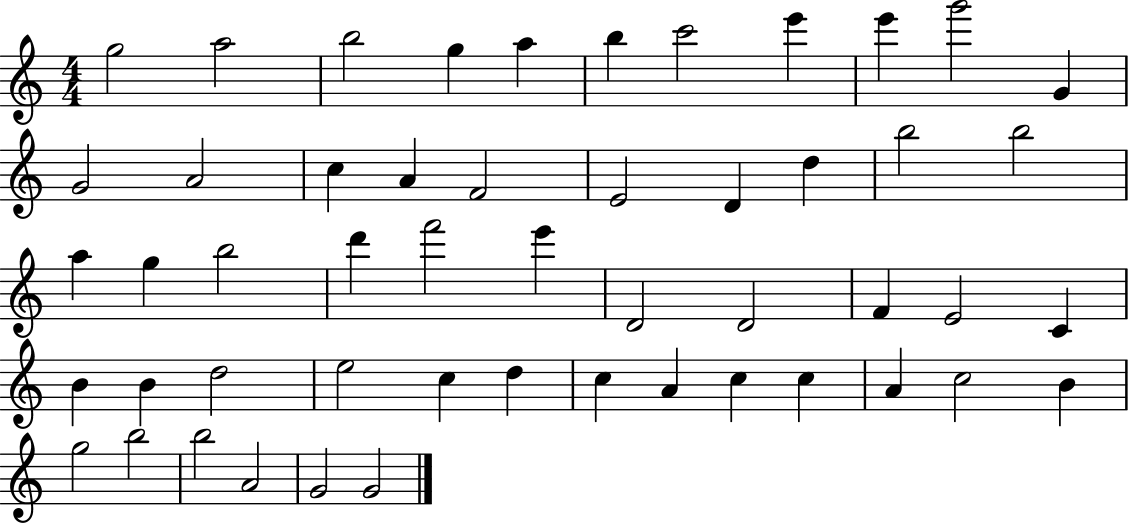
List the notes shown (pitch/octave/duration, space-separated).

G5/h A5/h B5/h G5/q A5/q B5/q C6/h E6/q E6/q G6/h G4/q G4/h A4/h C5/q A4/q F4/h E4/h D4/q D5/q B5/h B5/h A5/q G5/q B5/h D6/q F6/h E6/q D4/h D4/h F4/q E4/h C4/q B4/q B4/q D5/h E5/h C5/q D5/q C5/q A4/q C5/q C5/q A4/q C5/h B4/q G5/h B5/h B5/h A4/h G4/h G4/h